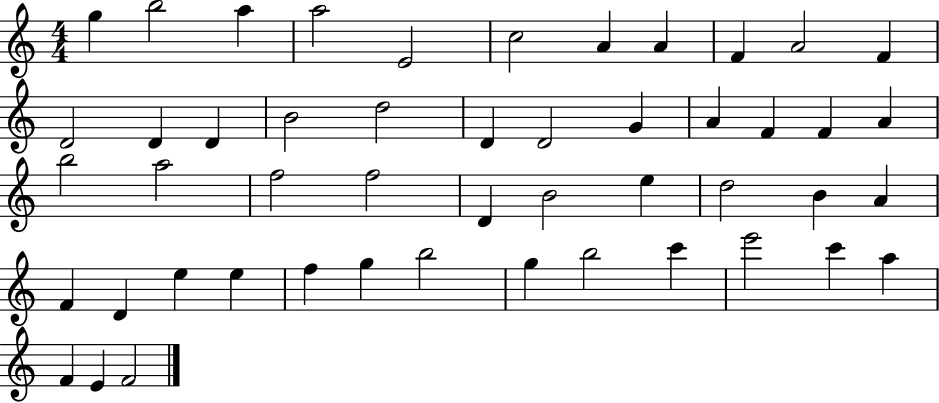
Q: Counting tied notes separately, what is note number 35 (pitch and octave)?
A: D4